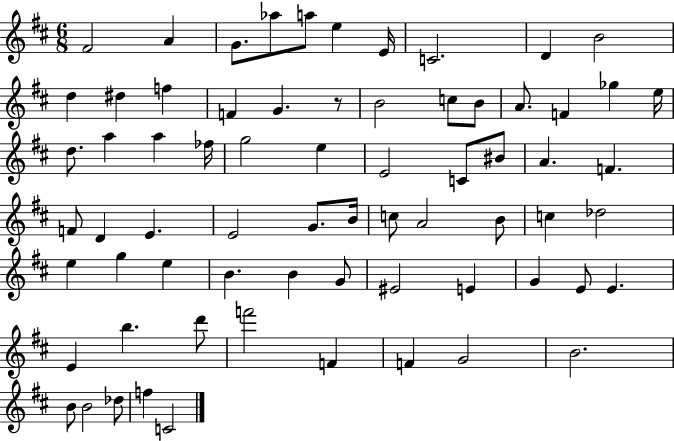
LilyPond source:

{
  \clef treble
  \numericTimeSignature
  \time 6/8
  \key d \major
  fis'2 a'4 | g'8. aes''8 a''8 e''4 e'16 | c'2. | d'4 b'2 | \break d''4 dis''4 f''4 | f'4 g'4. r8 | b'2 c''8 b'8 | a'8. f'4 ges''4 e''16 | \break d''8. a''4 a''4 fes''16 | g''2 e''4 | e'2 c'8 bis'8 | a'4. f'4. | \break f'8 d'4 e'4. | e'2 g'8. b'16 | c''8 a'2 b'8 | c''4 des''2 | \break e''4 g''4 e''4 | b'4. b'4 g'8 | eis'2 e'4 | g'4 e'8 e'4. | \break e'4 b''4. d'''8 | f'''2 f'4 | f'4 g'2 | b'2. | \break b'8 b'2 des''8 | f''4 c'2 | \bar "|."
}